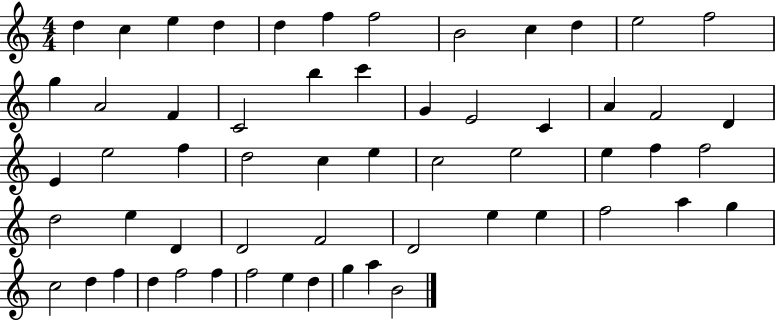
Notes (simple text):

D5/q C5/q E5/q D5/q D5/q F5/q F5/h B4/h C5/q D5/q E5/h F5/h G5/q A4/h F4/q C4/h B5/q C6/q G4/q E4/h C4/q A4/q F4/h D4/q E4/q E5/h F5/q D5/h C5/q E5/q C5/h E5/h E5/q F5/q F5/h D5/h E5/q D4/q D4/h F4/h D4/h E5/q E5/q F5/h A5/q G5/q C5/h D5/q F5/q D5/q F5/h F5/q F5/h E5/q D5/q G5/q A5/q B4/h